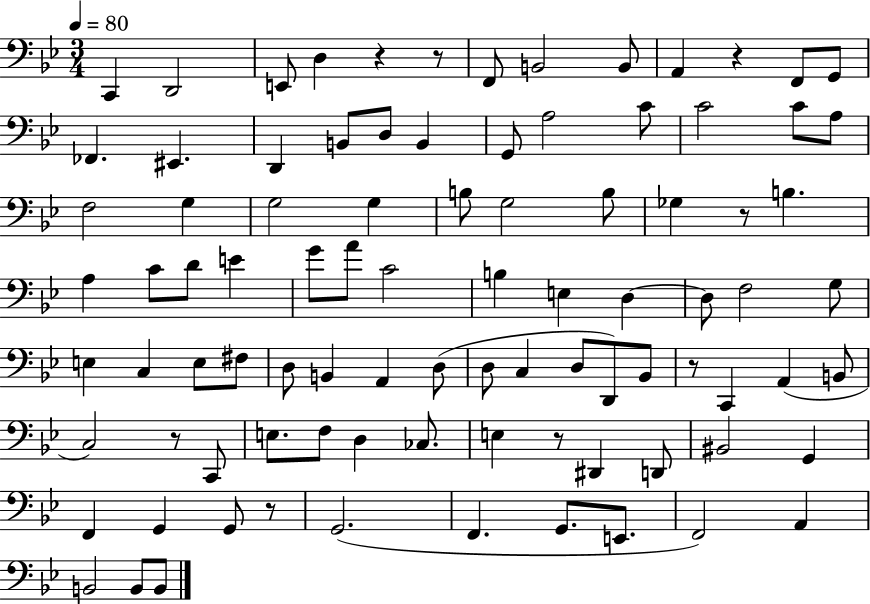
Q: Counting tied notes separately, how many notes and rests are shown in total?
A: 91